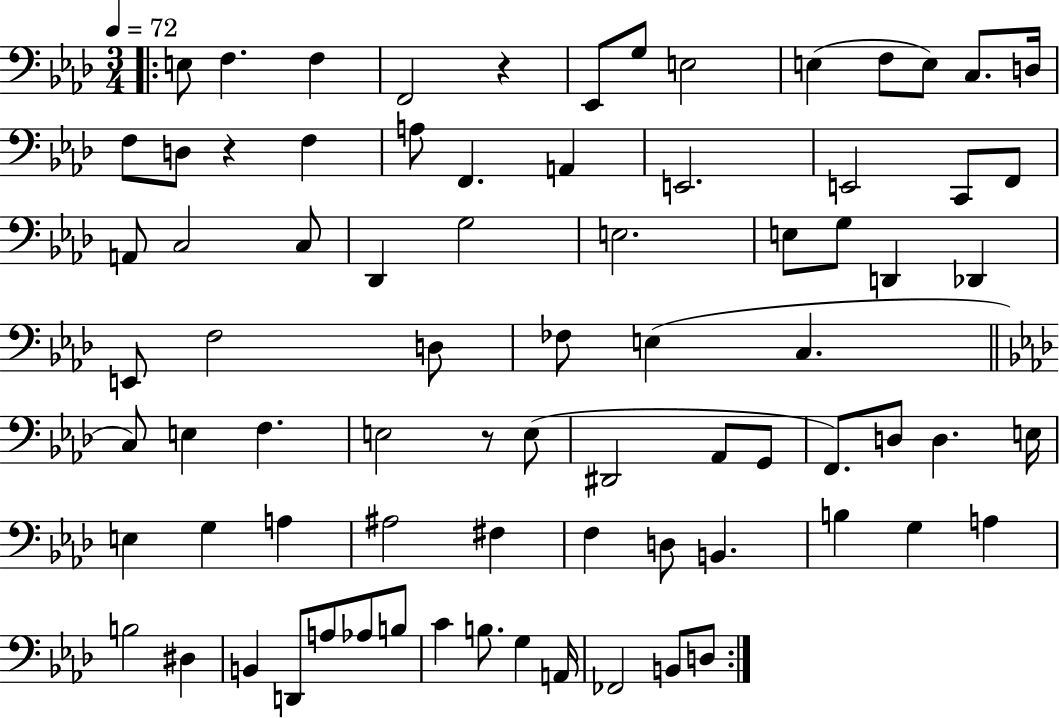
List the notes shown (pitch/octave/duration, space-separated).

E3/e F3/q. F3/q F2/h R/q Eb2/e G3/e E3/h E3/q F3/e E3/e C3/e. D3/s F3/e D3/e R/q F3/q A3/e F2/q. A2/q E2/h. E2/h C2/e F2/e A2/e C3/h C3/e Db2/q G3/h E3/h. E3/e G3/e D2/q Db2/q E2/e F3/h D3/e Fb3/e E3/q C3/q. C3/e E3/q F3/q. E3/h R/e E3/e D#2/h Ab2/e G2/e F2/e. D3/e D3/q. E3/s E3/q G3/q A3/q A#3/h F#3/q F3/q D3/e B2/q. B3/q G3/q A3/q B3/h D#3/q B2/q D2/e A3/e Ab3/e B3/e C4/q B3/e. G3/q A2/s Fb2/h B2/e D3/e